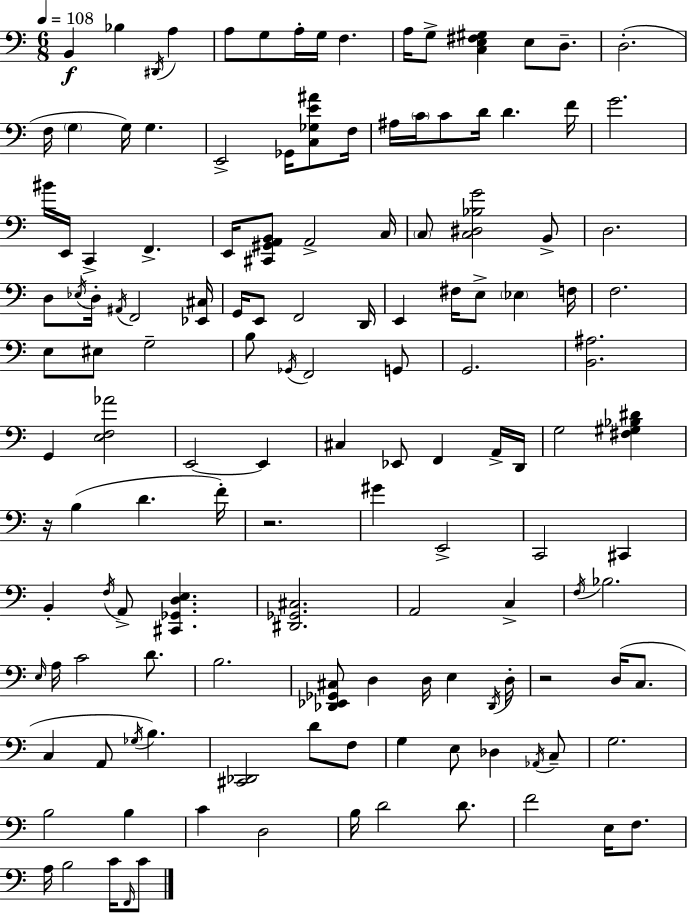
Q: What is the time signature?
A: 6/8